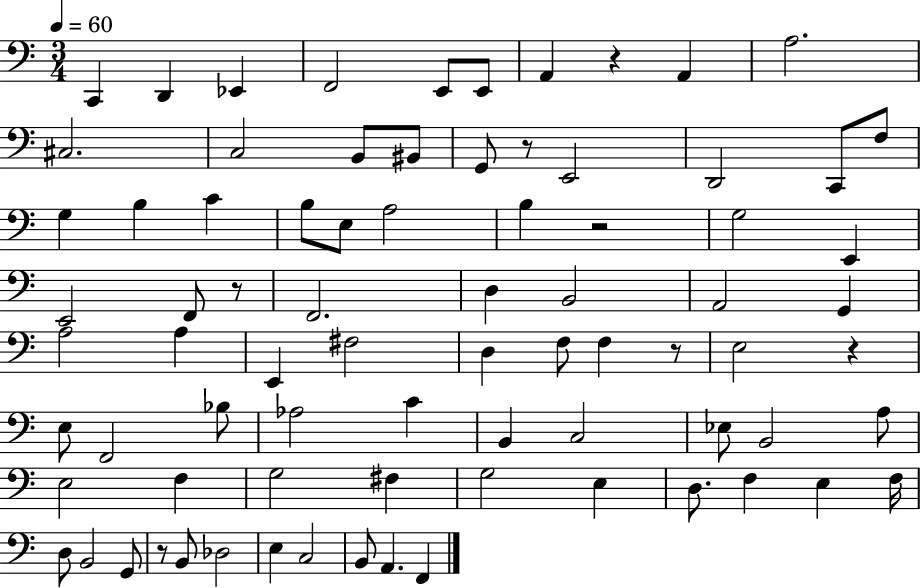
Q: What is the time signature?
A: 3/4